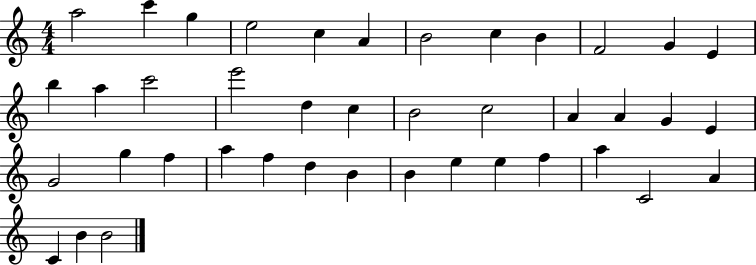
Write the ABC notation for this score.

X:1
T:
M:4/4
L:1/8
K:C
a4 c'2 g2 | e4 c2 A2 | B4 c2 B2 | F4 G2 E2 |
b2 a2 c'4 | e'4 d2 c2 | B4 c4 | A2 A2 G2 E2 |
G4 g2 f2 | a2 f2 d2 B2 | B2 e2 e2 f2 | a2 C4 A2 |
C2 B2 B4 |]